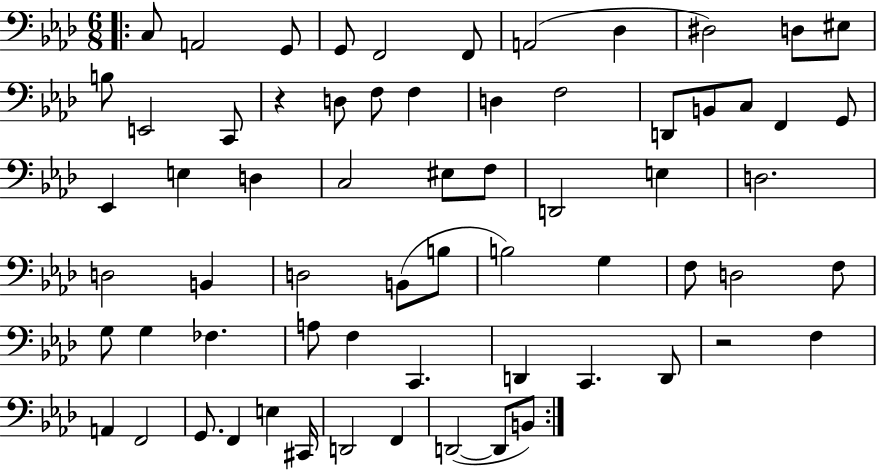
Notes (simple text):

C3/e A2/h G2/e G2/e F2/h F2/e A2/h Db3/q D#3/h D3/e E#3/e B3/e E2/h C2/e R/q D3/e F3/e F3/q D3/q F3/h D2/e B2/e C3/e F2/q G2/e Eb2/q E3/q D3/q C3/h E#3/e F3/e D2/h E3/q D3/h. D3/h B2/q D3/h B2/e B3/e B3/h G3/q F3/e D3/h F3/e G3/e G3/q Fb3/q. A3/e F3/q C2/q. D2/q C2/q. D2/e R/h F3/q A2/q F2/h G2/e. F2/q E3/q C#2/s D2/h F2/q D2/h D2/e B2/e